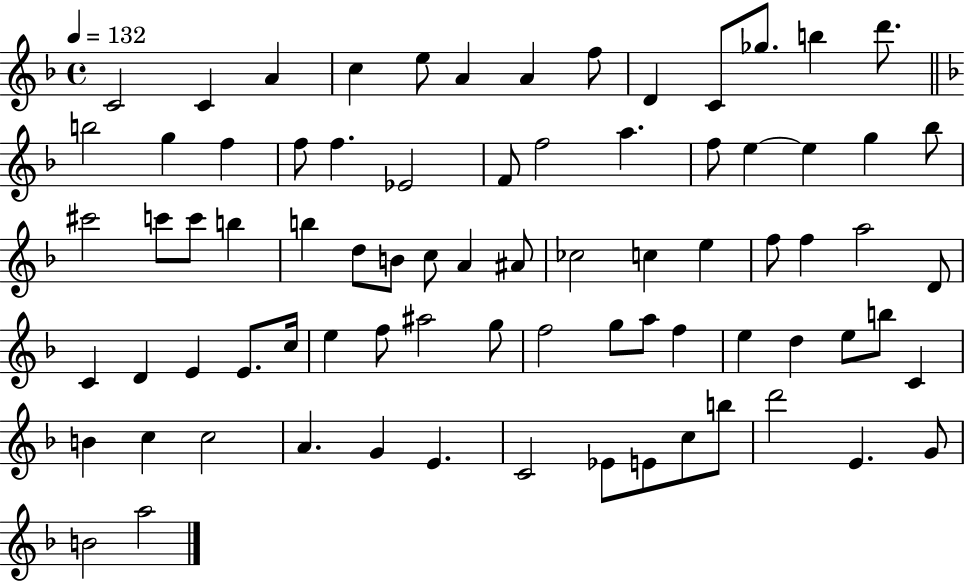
{
  \clef treble
  \time 4/4
  \defaultTimeSignature
  \key f \major
  \tempo 4 = 132
  c'2 c'4 a'4 | c''4 e''8 a'4 a'4 f''8 | d'4 c'8 ges''8. b''4 d'''8. | \bar "||" \break \key d \minor b''2 g''4 f''4 | f''8 f''4. ees'2 | f'8 f''2 a''4. | f''8 e''4~ e''4 g''4 bes''8 | \break cis'''2 c'''8 c'''8 b''4 | b''4 d''8 b'8 c''8 a'4 ais'8 | ces''2 c''4 e''4 | f''8 f''4 a''2 d'8 | \break c'4 d'4 e'4 e'8. c''16 | e''4 f''8 ais''2 g''8 | f''2 g''8 a''8 f''4 | e''4 d''4 e''8 b''8 c'4 | \break b'4 c''4 c''2 | a'4. g'4 e'4. | c'2 ees'8 e'8 c''8 b''8 | d'''2 e'4. g'8 | \break b'2 a''2 | \bar "|."
}